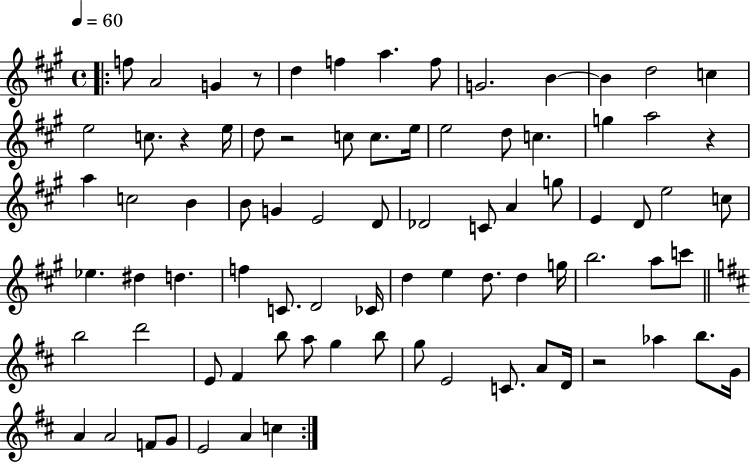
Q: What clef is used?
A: treble